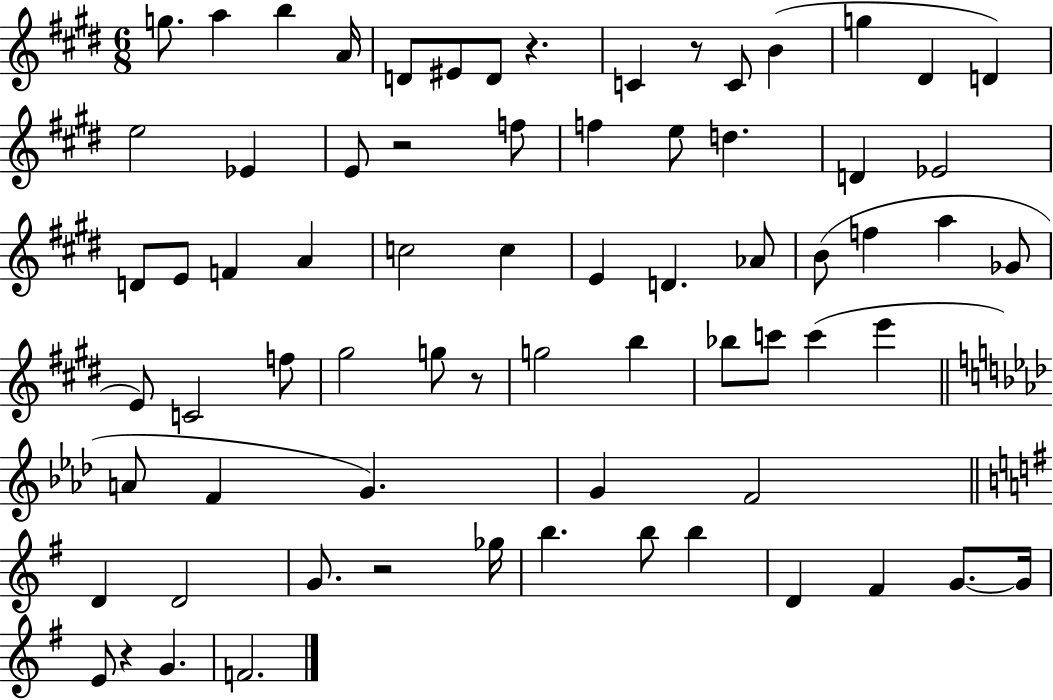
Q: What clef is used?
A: treble